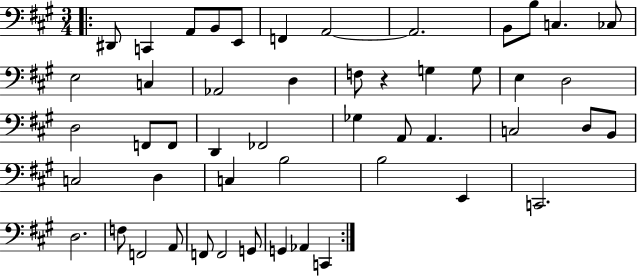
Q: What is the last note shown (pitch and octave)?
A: C2